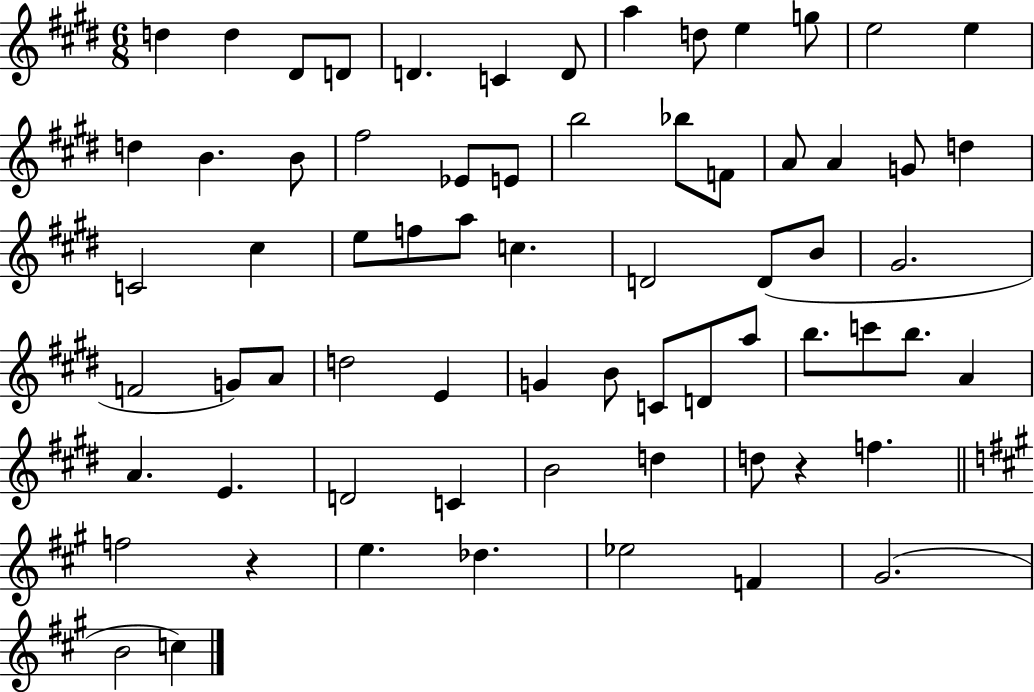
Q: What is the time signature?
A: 6/8